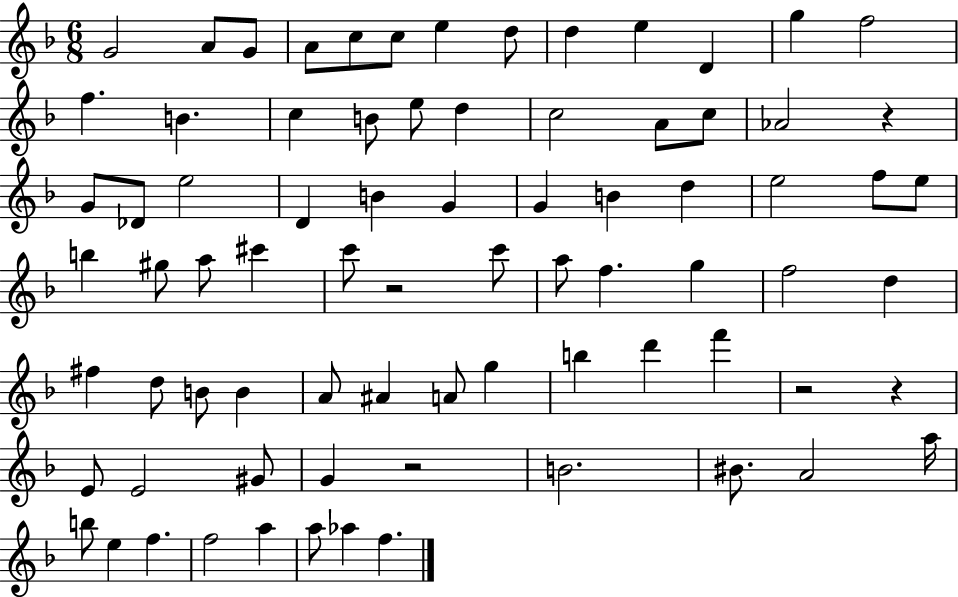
{
  \clef treble
  \numericTimeSignature
  \time 6/8
  \key f \major
  g'2 a'8 g'8 | a'8 c''8 c''8 e''4 d''8 | d''4 e''4 d'4 | g''4 f''2 | \break f''4. b'4. | c''4 b'8 e''8 d''4 | c''2 a'8 c''8 | aes'2 r4 | \break g'8 des'8 e''2 | d'4 b'4 g'4 | g'4 b'4 d''4 | e''2 f''8 e''8 | \break b''4 gis''8 a''8 cis'''4 | c'''8 r2 c'''8 | a''8 f''4. g''4 | f''2 d''4 | \break fis''4 d''8 b'8 b'4 | a'8 ais'4 a'8 g''4 | b''4 d'''4 f'''4 | r2 r4 | \break e'8 e'2 gis'8 | g'4 r2 | b'2. | bis'8. a'2 a''16 | \break b''8 e''4 f''4. | f''2 a''4 | a''8 aes''4 f''4. | \bar "|."
}